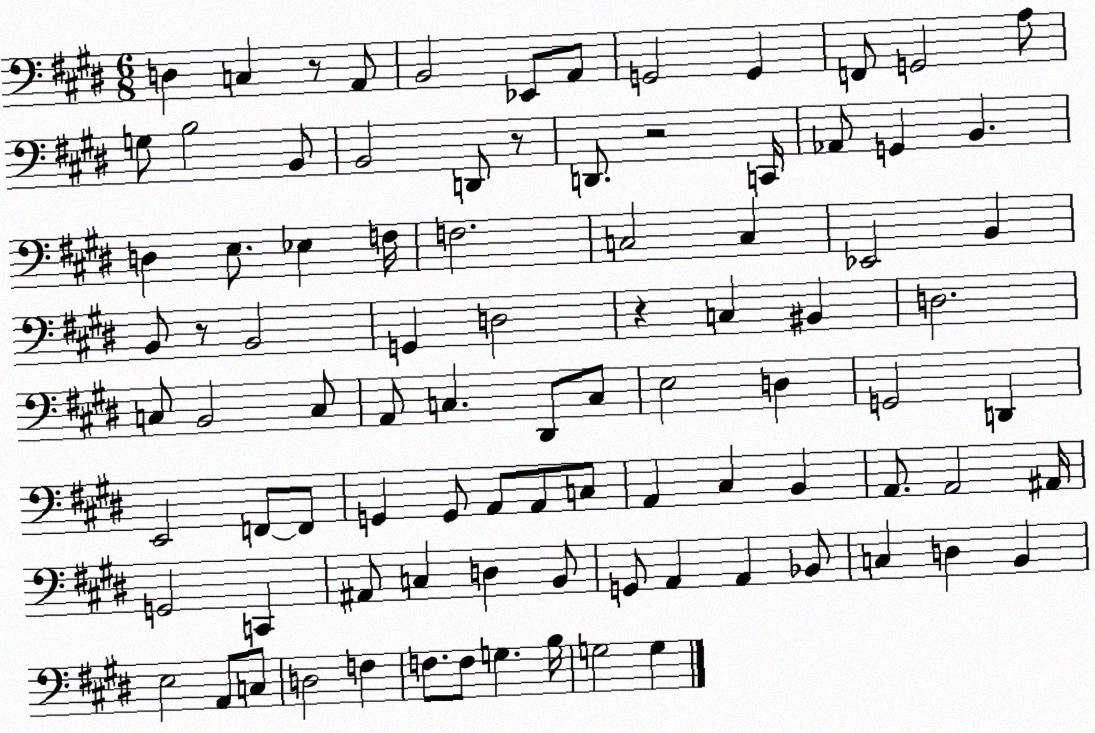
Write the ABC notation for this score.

X:1
T:
M:6/8
L:1/8
K:E clef=bass
=D,2 =C,2 z A,, | B,,4 _E,, A,, | =G,,4 =G,,2 | =F,, =G,,4 A, |
=G, B,4 B,, | B,,4 =D,, z | =D,,3/2 z4 =C,,/2 | _A,, =G,,2 B,,3 |
=D,2 E,3/2 _E,2 =F,/2 | =F,6 | =C,4 =C,2 | _E,,4 B,,2 |
B,, z B,,4 | =G,,2 =D,4 | z2 =C,2 ^B,,2 | =D,6 |
=C, B,,4 =C, | A,, =C,3 D,, =C, | E,4 =D,2 | =G,,4 =D,,2 |
E,,4 =F,,- =F,, | =G,,2 =G,, A,, A,, =C, | A,,2 C,2 B,,2 | A,,3/2 A,,4 ^A,,/2 |
=G,,4 =C,,2 | ^A,, =C,2 =D,2 B,, | =G,, A,,2 A,,2 _B,, | =C,2 =D,2 B,,2 |
E,4 A,, =C, | =D,4 =F,2 | =F,3/2 =F, =G,3 B,/2 | =G,4 =G,2 |]